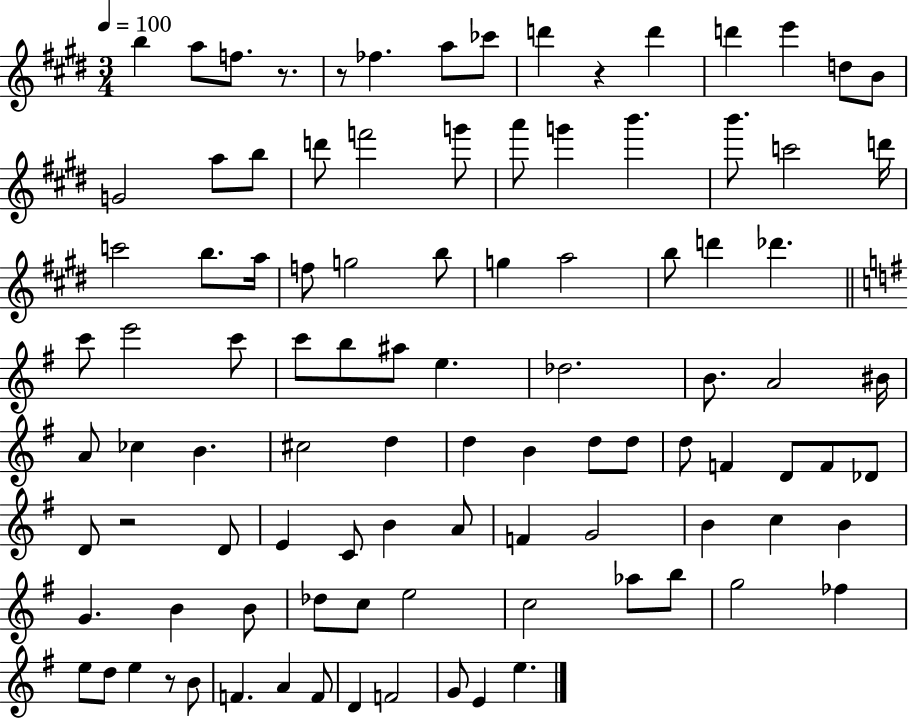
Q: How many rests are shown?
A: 5